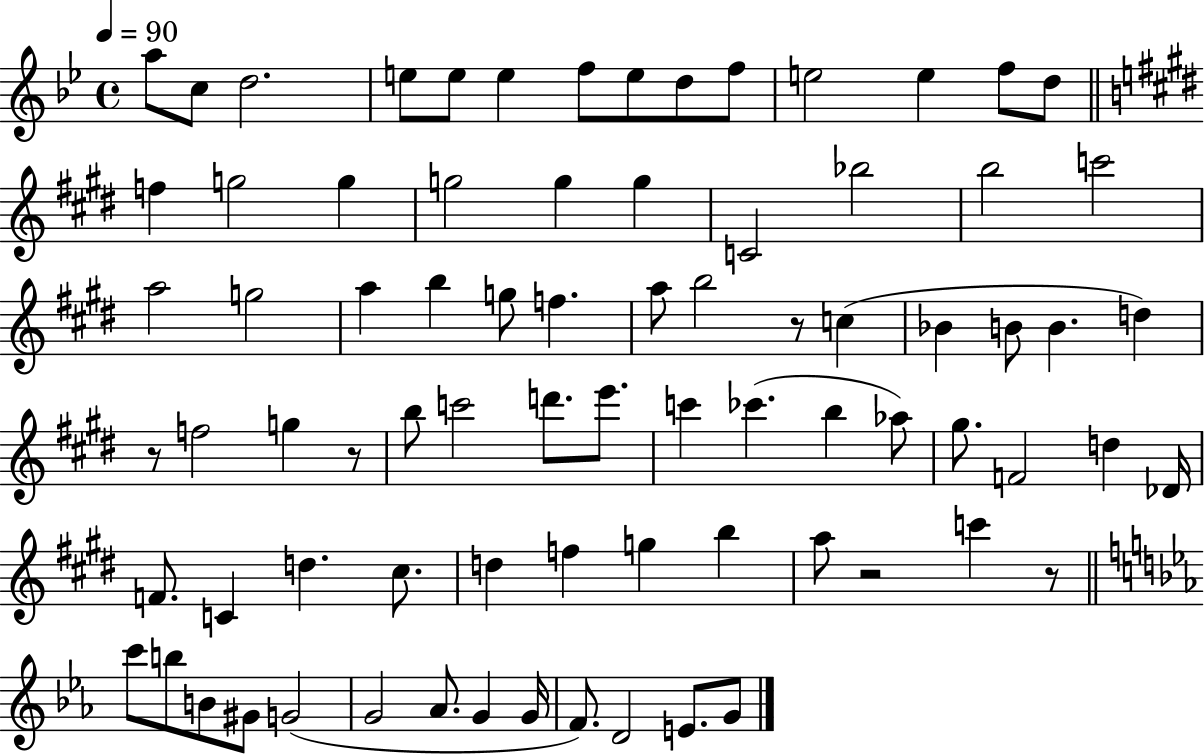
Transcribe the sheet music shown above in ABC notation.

X:1
T:
M:C
L:1/8
Q:1/4=90
K:Bb
a c d6 | =e =e =e2 f =e d f | =e4 =e2 f d ||
K:E
=f2 =g4 =g2 | =g4 =g2 =g2 | =C4 _b4 | b4 =c'4 |
a4 =g4 | a2 b2 =g =f3 | a b4 z (=c2 | _B2 =B =B3 =d2) |
z =f4 =g2 z | b =c'4 =d'3/2 e'3/2 | =c'2 (_c'3 b2 _a) | g3/2 =F4 =d2 _D/2 |
=F3/2 =C2 =d3 ^c3/2 | =d2 =f2 =g2 b2 | a z4 =c'2 z ||
K:Cm
c' =b =B ^G (=G4 | G4 A3/2 G2 G/2 | F3/2) D4 =E3/2 G |]